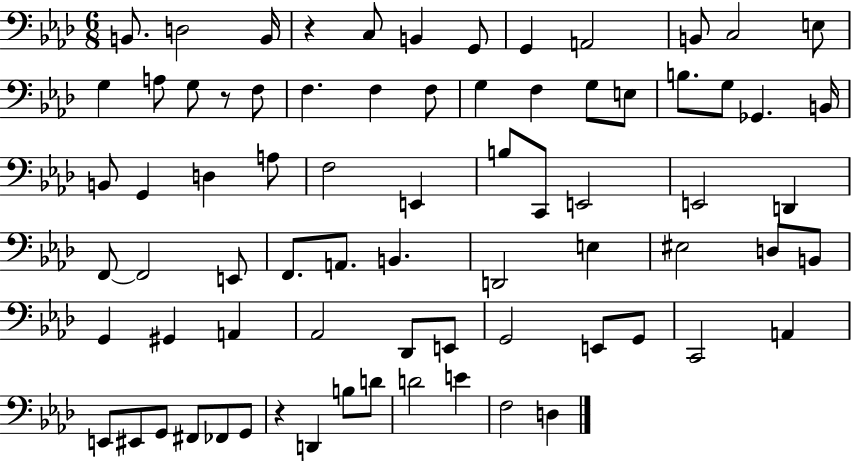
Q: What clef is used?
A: bass